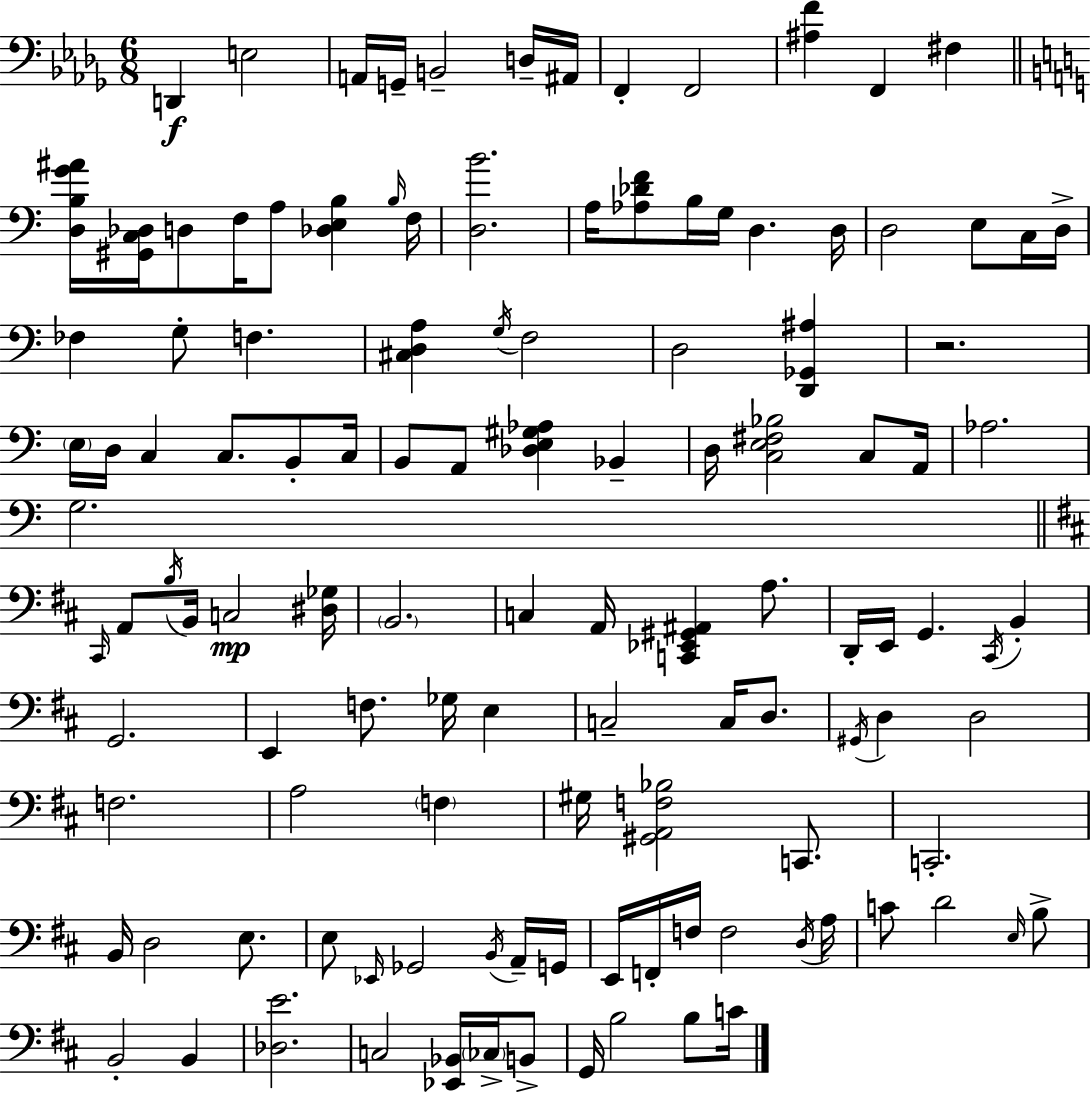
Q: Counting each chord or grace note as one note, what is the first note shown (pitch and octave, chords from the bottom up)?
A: D2